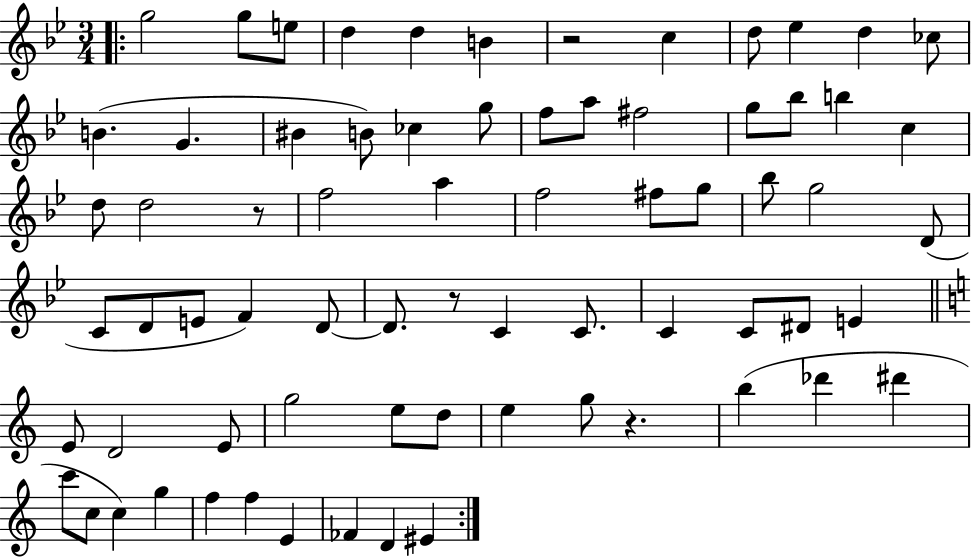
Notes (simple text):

G5/h G5/e E5/e D5/q D5/q B4/q R/h C5/q D5/e Eb5/q D5/q Cb5/e B4/q. G4/q. B#4/q B4/e Cb5/q G5/e F5/e A5/e F#5/h G5/e Bb5/e B5/q C5/q D5/e D5/h R/e F5/h A5/q F5/h F#5/e G5/e Bb5/e G5/h D4/e C4/e D4/e E4/e F4/q D4/e D4/e. R/e C4/q C4/e. C4/q C4/e D#4/e E4/q E4/e D4/h E4/e G5/h E5/e D5/e E5/q G5/e R/q. B5/q Db6/q D#6/q C6/e C5/e C5/q G5/q F5/q F5/q E4/q Fb4/q D4/q E#4/q